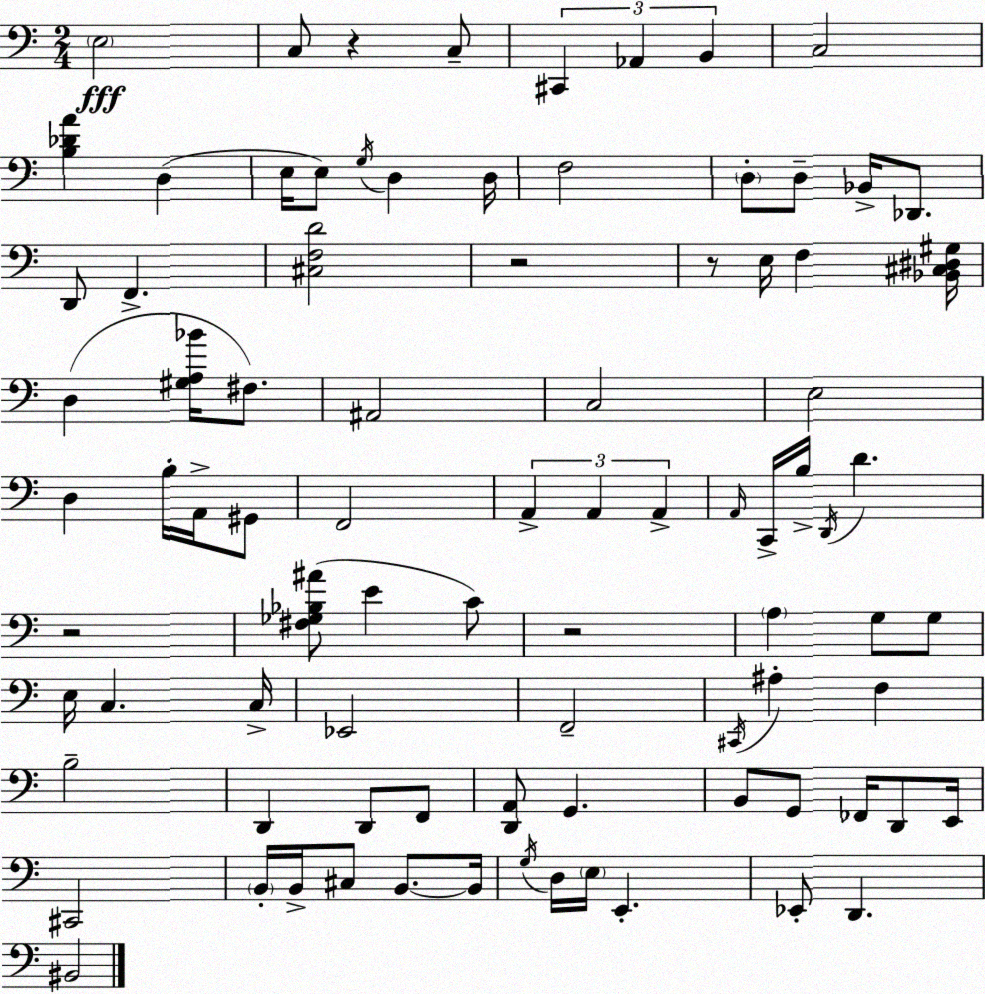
X:1
T:
M:2/4
L:1/8
K:Am clef=bass
!fff!E,4 | C, z2 !tenuto!C, | (3^C,,2 _A,,2 B,,2 | C,4 |
[B,_DA]2 (=D,2 | E,/2 E,) {/G,/2} D,2 D,/2 | F,4 | .D, !tenuto!D, !accent!_B,,/2 _D,,3/2 |
D,, !accent!F,,3 | [^C,F,D]4 | z4 | z E,/2 F,2 [_B,,^C,^D,^G,]/2 |
(D,2 [^G,A,_B]/2 ^F,3/2) | ^A,,4 | C,4 | E,4 |
D,2 .B,/2 !accent!A,,/2 ^G,, | F,,4 | (3!accent!A,,2 A,,2 !accent!A,,2 | {A,,/2} !accent!C,,/2 !accent!B,/2 {/D,,/2} D3 |
z4 | ([^F,_G,_B,^A] E2 C) | z4 | A,2 G, G, |
E,/2 C,3 !accent!C,/2 | _E,,4 | !tenuto!F,,4 | {/^C,,/2} .^A,2 F,2 |
!tenuto!B,4 | D,,2 D,, F,, | [D,,A,,] G,,3 | B,, G,, _F,,/2 D,, E,,/2 |
^C,,4 | .B,,/2 !accent!B,,/2 ^C, B,,3/2- B,,/2 | {/G,/2} D,/2 E,/2 .E,,3 | ._E,, D,,3 |
^B,,4 |]